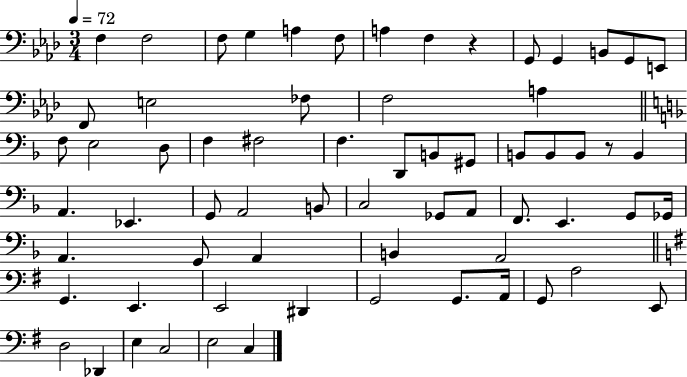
F3/q F3/h F3/e G3/q A3/q F3/e A3/q F3/q R/q G2/e G2/q B2/e G2/e E2/e F2/e E3/h Fb3/e F3/h A3/q F3/e E3/h D3/e F3/q F#3/h F3/q. D2/e B2/e G#2/e B2/e B2/e B2/e R/e B2/q A2/q. Eb2/q. G2/e A2/h B2/e C3/h Gb2/e A2/e F2/e. E2/q. G2/e Gb2/s A2/q. G2/e A2/q B2/q A2/h G2/q. E2/q. E2/h D#2/q G2/h G2/e. A2/s G2/e A3/h E2/e D3/h Db2/q E3/q C3/h E3/h C3/q